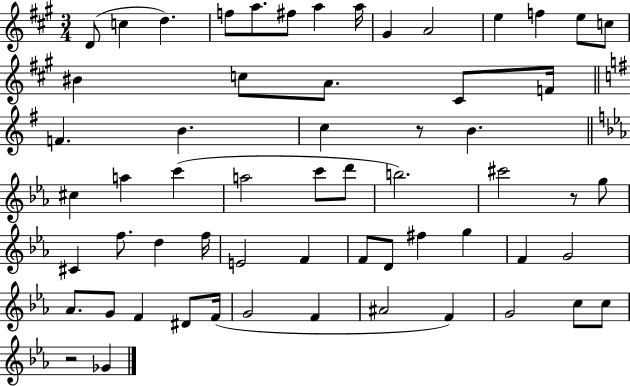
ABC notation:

X:1
T:
M:3/4
L:1/8
K:A
(D =c2 d3) | =f a3/2 ^f a2 a/2 | G2 A4 | e2 =f2 e =c |
^B2 =c A3/2 ^C =F/2 ||
K:G
=F3 B3 | c2 z B3 ||
K:Cm
^c2 =a2 (=c'2 | =a4 c' d' | =b6) | ^c'4 z g |
^C2 f3/2 d2 f/2 | =E4 F2 | F D ^f2 g2 | F2 G4 |
A3/2 G F2 ^D (F/2 | G4 F2 | ^A4 F2) | G4 c c |
z4 _G2 |]